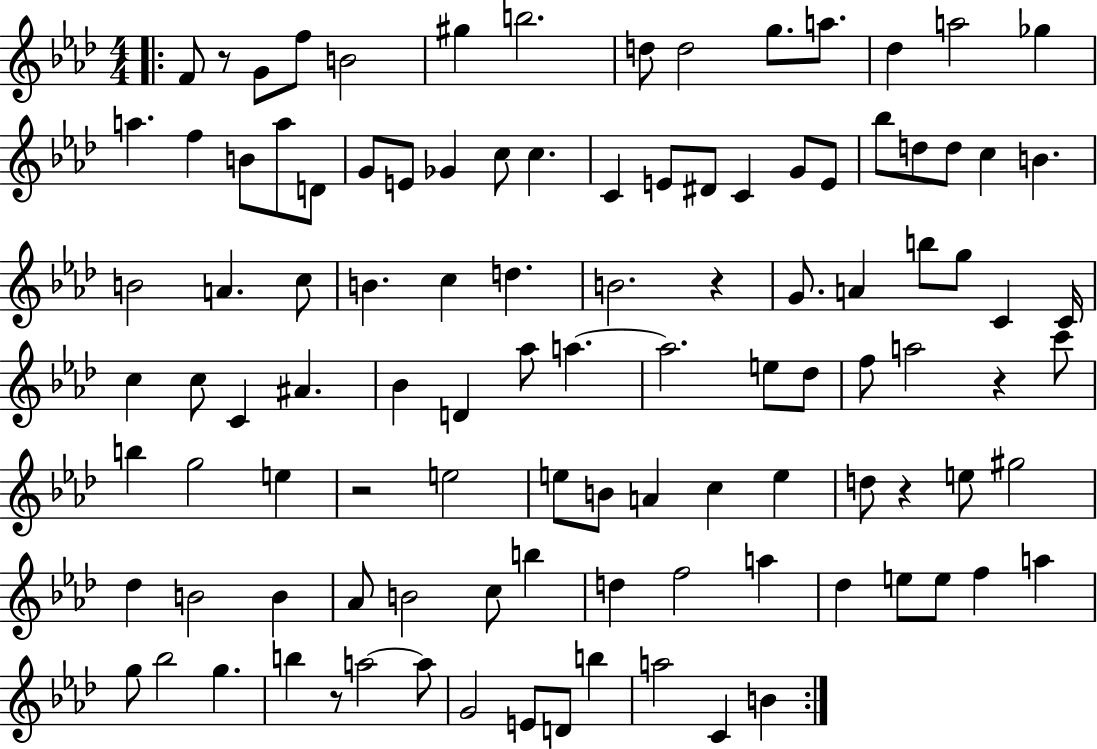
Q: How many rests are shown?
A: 6